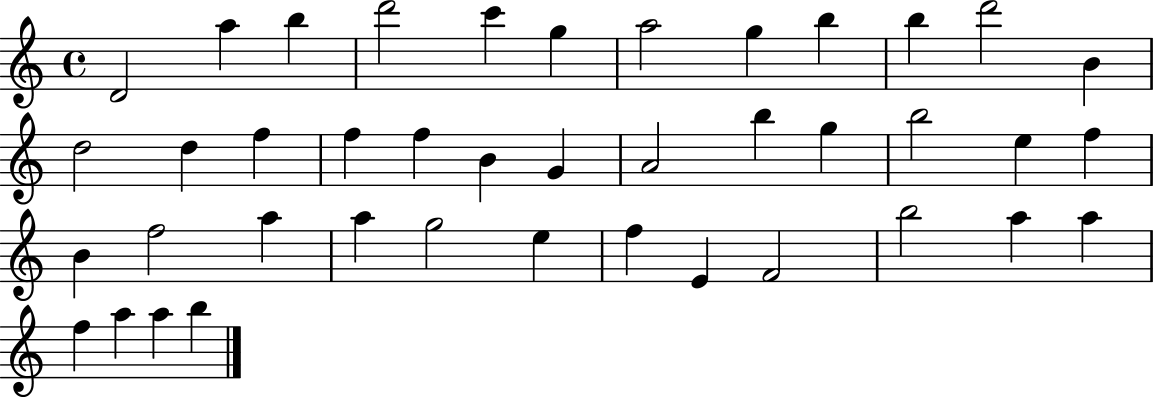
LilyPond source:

{
  \clef treble
  \time 4/4
  \defaultTimeSignature
  \key c \major
  d'2 a''4 b''4 | d'''2 c'''4 g''4 | a''2 g''4 b''4 | b''4 d'''2 b'4 | \break d''2 d''4 f''4 | f''4 f''4 b'4 g'4 | a'2 b''4 g''4 | b''2 e''4 f''4 | \break b'4 f''2 a''4 | a''4 g''2 e''4 | f''4 e'4 f'2 | b''2 a''4 a''4 | \break f''4 a''4 a''4 b''4 | \bar "|."
}